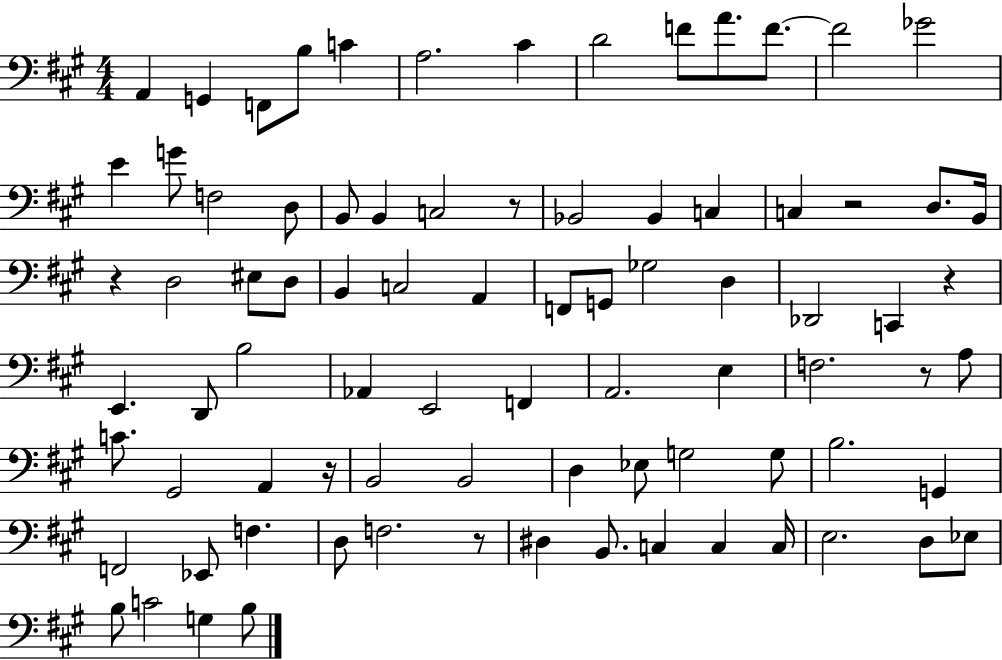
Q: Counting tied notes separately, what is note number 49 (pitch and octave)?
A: C4